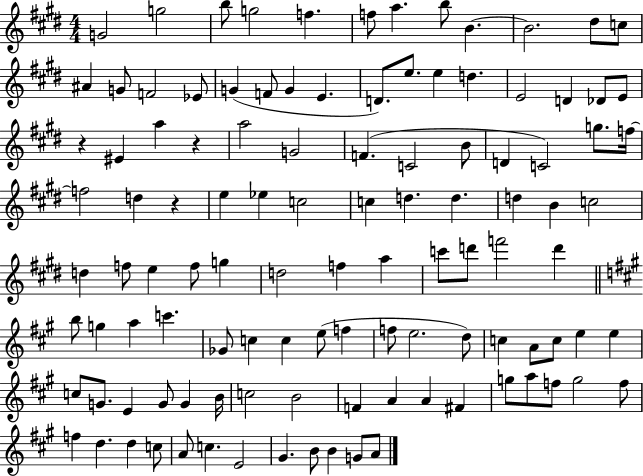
G4/h G5/h B5/e G5/h F5/q. F5/e A5/q. B5/e B4/q. B4/h. D#5/e C5/e A#4/q G4/e F4/h Eb4/e G4/q F4/e G4/q E4/q. D4/e. E5/e. E5/q D5/q. E4/h D4/q Db4/e E4/e R/q E#4/q A5/q R/q A5/h G4/h F4/q. C4/h B4/e D4/q C4/h G5/e. F5/s F5/h D5/q R/q E5/q Eb5/q C5/h C5/q D5/q. D5/q. D5/q B4/q C5/h D5/q F5/e E5/q F5/e G5/q D5/h F5/q A5/q C6/e D6/e F6/h D6/q B5/e G5/q A5/q C6/q. Gb4/e C5/q C5/q E5/e F5/q F5/e E5/h. D5/e C5/q A4/e C5/e E5/q E5/q C5/e G4/e. E4/q G4/e G4/q B4/s C5/h B4/h F4/q A4/q A4/q F#4/q G5/e A5/e F5/e G5/h F5/e F5/q D5/q. D5/q C5/e A4/e C5/q. E4/h G#4/q. B4/e B4/q G4/e A4/e